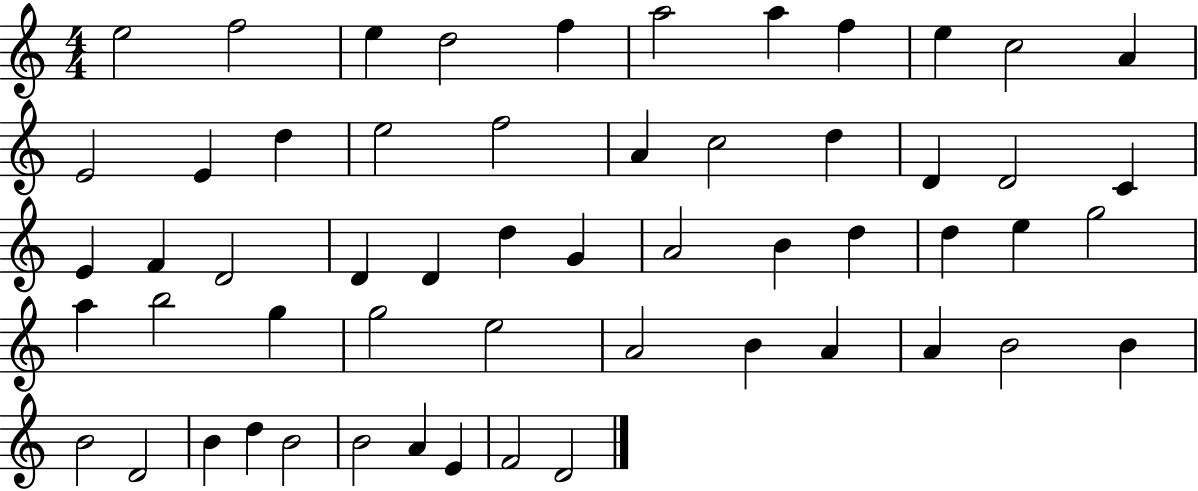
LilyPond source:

{
  \clef treble
  \numericTimeSignature
  \time 4/4
  \key c \major
  e''2 f''2 | e''4 d''2 f''4 | a''2 a''4 f''4 | e''4 c''2 a'4 | \break e'2 e'4 d''4 | e''2 f''2 | a'4 c''2 d''4 | d'4 d'2 c'4 | \break e'4 f'4 d'2 | d'4 d'4 d''4 g'4 | a'2 b'4 d''4 | d''4 e''4 g''2 | \break a''4 b''2 g''4 | g''2 e''2 | a'2 b'4 a'4 | a'4 b'2 b'4 | \break b'2 d'2 | b'4 d''4 b'2 | b'2 a'4 e'4 | f'2 d'2 | \break \bar "|."
}